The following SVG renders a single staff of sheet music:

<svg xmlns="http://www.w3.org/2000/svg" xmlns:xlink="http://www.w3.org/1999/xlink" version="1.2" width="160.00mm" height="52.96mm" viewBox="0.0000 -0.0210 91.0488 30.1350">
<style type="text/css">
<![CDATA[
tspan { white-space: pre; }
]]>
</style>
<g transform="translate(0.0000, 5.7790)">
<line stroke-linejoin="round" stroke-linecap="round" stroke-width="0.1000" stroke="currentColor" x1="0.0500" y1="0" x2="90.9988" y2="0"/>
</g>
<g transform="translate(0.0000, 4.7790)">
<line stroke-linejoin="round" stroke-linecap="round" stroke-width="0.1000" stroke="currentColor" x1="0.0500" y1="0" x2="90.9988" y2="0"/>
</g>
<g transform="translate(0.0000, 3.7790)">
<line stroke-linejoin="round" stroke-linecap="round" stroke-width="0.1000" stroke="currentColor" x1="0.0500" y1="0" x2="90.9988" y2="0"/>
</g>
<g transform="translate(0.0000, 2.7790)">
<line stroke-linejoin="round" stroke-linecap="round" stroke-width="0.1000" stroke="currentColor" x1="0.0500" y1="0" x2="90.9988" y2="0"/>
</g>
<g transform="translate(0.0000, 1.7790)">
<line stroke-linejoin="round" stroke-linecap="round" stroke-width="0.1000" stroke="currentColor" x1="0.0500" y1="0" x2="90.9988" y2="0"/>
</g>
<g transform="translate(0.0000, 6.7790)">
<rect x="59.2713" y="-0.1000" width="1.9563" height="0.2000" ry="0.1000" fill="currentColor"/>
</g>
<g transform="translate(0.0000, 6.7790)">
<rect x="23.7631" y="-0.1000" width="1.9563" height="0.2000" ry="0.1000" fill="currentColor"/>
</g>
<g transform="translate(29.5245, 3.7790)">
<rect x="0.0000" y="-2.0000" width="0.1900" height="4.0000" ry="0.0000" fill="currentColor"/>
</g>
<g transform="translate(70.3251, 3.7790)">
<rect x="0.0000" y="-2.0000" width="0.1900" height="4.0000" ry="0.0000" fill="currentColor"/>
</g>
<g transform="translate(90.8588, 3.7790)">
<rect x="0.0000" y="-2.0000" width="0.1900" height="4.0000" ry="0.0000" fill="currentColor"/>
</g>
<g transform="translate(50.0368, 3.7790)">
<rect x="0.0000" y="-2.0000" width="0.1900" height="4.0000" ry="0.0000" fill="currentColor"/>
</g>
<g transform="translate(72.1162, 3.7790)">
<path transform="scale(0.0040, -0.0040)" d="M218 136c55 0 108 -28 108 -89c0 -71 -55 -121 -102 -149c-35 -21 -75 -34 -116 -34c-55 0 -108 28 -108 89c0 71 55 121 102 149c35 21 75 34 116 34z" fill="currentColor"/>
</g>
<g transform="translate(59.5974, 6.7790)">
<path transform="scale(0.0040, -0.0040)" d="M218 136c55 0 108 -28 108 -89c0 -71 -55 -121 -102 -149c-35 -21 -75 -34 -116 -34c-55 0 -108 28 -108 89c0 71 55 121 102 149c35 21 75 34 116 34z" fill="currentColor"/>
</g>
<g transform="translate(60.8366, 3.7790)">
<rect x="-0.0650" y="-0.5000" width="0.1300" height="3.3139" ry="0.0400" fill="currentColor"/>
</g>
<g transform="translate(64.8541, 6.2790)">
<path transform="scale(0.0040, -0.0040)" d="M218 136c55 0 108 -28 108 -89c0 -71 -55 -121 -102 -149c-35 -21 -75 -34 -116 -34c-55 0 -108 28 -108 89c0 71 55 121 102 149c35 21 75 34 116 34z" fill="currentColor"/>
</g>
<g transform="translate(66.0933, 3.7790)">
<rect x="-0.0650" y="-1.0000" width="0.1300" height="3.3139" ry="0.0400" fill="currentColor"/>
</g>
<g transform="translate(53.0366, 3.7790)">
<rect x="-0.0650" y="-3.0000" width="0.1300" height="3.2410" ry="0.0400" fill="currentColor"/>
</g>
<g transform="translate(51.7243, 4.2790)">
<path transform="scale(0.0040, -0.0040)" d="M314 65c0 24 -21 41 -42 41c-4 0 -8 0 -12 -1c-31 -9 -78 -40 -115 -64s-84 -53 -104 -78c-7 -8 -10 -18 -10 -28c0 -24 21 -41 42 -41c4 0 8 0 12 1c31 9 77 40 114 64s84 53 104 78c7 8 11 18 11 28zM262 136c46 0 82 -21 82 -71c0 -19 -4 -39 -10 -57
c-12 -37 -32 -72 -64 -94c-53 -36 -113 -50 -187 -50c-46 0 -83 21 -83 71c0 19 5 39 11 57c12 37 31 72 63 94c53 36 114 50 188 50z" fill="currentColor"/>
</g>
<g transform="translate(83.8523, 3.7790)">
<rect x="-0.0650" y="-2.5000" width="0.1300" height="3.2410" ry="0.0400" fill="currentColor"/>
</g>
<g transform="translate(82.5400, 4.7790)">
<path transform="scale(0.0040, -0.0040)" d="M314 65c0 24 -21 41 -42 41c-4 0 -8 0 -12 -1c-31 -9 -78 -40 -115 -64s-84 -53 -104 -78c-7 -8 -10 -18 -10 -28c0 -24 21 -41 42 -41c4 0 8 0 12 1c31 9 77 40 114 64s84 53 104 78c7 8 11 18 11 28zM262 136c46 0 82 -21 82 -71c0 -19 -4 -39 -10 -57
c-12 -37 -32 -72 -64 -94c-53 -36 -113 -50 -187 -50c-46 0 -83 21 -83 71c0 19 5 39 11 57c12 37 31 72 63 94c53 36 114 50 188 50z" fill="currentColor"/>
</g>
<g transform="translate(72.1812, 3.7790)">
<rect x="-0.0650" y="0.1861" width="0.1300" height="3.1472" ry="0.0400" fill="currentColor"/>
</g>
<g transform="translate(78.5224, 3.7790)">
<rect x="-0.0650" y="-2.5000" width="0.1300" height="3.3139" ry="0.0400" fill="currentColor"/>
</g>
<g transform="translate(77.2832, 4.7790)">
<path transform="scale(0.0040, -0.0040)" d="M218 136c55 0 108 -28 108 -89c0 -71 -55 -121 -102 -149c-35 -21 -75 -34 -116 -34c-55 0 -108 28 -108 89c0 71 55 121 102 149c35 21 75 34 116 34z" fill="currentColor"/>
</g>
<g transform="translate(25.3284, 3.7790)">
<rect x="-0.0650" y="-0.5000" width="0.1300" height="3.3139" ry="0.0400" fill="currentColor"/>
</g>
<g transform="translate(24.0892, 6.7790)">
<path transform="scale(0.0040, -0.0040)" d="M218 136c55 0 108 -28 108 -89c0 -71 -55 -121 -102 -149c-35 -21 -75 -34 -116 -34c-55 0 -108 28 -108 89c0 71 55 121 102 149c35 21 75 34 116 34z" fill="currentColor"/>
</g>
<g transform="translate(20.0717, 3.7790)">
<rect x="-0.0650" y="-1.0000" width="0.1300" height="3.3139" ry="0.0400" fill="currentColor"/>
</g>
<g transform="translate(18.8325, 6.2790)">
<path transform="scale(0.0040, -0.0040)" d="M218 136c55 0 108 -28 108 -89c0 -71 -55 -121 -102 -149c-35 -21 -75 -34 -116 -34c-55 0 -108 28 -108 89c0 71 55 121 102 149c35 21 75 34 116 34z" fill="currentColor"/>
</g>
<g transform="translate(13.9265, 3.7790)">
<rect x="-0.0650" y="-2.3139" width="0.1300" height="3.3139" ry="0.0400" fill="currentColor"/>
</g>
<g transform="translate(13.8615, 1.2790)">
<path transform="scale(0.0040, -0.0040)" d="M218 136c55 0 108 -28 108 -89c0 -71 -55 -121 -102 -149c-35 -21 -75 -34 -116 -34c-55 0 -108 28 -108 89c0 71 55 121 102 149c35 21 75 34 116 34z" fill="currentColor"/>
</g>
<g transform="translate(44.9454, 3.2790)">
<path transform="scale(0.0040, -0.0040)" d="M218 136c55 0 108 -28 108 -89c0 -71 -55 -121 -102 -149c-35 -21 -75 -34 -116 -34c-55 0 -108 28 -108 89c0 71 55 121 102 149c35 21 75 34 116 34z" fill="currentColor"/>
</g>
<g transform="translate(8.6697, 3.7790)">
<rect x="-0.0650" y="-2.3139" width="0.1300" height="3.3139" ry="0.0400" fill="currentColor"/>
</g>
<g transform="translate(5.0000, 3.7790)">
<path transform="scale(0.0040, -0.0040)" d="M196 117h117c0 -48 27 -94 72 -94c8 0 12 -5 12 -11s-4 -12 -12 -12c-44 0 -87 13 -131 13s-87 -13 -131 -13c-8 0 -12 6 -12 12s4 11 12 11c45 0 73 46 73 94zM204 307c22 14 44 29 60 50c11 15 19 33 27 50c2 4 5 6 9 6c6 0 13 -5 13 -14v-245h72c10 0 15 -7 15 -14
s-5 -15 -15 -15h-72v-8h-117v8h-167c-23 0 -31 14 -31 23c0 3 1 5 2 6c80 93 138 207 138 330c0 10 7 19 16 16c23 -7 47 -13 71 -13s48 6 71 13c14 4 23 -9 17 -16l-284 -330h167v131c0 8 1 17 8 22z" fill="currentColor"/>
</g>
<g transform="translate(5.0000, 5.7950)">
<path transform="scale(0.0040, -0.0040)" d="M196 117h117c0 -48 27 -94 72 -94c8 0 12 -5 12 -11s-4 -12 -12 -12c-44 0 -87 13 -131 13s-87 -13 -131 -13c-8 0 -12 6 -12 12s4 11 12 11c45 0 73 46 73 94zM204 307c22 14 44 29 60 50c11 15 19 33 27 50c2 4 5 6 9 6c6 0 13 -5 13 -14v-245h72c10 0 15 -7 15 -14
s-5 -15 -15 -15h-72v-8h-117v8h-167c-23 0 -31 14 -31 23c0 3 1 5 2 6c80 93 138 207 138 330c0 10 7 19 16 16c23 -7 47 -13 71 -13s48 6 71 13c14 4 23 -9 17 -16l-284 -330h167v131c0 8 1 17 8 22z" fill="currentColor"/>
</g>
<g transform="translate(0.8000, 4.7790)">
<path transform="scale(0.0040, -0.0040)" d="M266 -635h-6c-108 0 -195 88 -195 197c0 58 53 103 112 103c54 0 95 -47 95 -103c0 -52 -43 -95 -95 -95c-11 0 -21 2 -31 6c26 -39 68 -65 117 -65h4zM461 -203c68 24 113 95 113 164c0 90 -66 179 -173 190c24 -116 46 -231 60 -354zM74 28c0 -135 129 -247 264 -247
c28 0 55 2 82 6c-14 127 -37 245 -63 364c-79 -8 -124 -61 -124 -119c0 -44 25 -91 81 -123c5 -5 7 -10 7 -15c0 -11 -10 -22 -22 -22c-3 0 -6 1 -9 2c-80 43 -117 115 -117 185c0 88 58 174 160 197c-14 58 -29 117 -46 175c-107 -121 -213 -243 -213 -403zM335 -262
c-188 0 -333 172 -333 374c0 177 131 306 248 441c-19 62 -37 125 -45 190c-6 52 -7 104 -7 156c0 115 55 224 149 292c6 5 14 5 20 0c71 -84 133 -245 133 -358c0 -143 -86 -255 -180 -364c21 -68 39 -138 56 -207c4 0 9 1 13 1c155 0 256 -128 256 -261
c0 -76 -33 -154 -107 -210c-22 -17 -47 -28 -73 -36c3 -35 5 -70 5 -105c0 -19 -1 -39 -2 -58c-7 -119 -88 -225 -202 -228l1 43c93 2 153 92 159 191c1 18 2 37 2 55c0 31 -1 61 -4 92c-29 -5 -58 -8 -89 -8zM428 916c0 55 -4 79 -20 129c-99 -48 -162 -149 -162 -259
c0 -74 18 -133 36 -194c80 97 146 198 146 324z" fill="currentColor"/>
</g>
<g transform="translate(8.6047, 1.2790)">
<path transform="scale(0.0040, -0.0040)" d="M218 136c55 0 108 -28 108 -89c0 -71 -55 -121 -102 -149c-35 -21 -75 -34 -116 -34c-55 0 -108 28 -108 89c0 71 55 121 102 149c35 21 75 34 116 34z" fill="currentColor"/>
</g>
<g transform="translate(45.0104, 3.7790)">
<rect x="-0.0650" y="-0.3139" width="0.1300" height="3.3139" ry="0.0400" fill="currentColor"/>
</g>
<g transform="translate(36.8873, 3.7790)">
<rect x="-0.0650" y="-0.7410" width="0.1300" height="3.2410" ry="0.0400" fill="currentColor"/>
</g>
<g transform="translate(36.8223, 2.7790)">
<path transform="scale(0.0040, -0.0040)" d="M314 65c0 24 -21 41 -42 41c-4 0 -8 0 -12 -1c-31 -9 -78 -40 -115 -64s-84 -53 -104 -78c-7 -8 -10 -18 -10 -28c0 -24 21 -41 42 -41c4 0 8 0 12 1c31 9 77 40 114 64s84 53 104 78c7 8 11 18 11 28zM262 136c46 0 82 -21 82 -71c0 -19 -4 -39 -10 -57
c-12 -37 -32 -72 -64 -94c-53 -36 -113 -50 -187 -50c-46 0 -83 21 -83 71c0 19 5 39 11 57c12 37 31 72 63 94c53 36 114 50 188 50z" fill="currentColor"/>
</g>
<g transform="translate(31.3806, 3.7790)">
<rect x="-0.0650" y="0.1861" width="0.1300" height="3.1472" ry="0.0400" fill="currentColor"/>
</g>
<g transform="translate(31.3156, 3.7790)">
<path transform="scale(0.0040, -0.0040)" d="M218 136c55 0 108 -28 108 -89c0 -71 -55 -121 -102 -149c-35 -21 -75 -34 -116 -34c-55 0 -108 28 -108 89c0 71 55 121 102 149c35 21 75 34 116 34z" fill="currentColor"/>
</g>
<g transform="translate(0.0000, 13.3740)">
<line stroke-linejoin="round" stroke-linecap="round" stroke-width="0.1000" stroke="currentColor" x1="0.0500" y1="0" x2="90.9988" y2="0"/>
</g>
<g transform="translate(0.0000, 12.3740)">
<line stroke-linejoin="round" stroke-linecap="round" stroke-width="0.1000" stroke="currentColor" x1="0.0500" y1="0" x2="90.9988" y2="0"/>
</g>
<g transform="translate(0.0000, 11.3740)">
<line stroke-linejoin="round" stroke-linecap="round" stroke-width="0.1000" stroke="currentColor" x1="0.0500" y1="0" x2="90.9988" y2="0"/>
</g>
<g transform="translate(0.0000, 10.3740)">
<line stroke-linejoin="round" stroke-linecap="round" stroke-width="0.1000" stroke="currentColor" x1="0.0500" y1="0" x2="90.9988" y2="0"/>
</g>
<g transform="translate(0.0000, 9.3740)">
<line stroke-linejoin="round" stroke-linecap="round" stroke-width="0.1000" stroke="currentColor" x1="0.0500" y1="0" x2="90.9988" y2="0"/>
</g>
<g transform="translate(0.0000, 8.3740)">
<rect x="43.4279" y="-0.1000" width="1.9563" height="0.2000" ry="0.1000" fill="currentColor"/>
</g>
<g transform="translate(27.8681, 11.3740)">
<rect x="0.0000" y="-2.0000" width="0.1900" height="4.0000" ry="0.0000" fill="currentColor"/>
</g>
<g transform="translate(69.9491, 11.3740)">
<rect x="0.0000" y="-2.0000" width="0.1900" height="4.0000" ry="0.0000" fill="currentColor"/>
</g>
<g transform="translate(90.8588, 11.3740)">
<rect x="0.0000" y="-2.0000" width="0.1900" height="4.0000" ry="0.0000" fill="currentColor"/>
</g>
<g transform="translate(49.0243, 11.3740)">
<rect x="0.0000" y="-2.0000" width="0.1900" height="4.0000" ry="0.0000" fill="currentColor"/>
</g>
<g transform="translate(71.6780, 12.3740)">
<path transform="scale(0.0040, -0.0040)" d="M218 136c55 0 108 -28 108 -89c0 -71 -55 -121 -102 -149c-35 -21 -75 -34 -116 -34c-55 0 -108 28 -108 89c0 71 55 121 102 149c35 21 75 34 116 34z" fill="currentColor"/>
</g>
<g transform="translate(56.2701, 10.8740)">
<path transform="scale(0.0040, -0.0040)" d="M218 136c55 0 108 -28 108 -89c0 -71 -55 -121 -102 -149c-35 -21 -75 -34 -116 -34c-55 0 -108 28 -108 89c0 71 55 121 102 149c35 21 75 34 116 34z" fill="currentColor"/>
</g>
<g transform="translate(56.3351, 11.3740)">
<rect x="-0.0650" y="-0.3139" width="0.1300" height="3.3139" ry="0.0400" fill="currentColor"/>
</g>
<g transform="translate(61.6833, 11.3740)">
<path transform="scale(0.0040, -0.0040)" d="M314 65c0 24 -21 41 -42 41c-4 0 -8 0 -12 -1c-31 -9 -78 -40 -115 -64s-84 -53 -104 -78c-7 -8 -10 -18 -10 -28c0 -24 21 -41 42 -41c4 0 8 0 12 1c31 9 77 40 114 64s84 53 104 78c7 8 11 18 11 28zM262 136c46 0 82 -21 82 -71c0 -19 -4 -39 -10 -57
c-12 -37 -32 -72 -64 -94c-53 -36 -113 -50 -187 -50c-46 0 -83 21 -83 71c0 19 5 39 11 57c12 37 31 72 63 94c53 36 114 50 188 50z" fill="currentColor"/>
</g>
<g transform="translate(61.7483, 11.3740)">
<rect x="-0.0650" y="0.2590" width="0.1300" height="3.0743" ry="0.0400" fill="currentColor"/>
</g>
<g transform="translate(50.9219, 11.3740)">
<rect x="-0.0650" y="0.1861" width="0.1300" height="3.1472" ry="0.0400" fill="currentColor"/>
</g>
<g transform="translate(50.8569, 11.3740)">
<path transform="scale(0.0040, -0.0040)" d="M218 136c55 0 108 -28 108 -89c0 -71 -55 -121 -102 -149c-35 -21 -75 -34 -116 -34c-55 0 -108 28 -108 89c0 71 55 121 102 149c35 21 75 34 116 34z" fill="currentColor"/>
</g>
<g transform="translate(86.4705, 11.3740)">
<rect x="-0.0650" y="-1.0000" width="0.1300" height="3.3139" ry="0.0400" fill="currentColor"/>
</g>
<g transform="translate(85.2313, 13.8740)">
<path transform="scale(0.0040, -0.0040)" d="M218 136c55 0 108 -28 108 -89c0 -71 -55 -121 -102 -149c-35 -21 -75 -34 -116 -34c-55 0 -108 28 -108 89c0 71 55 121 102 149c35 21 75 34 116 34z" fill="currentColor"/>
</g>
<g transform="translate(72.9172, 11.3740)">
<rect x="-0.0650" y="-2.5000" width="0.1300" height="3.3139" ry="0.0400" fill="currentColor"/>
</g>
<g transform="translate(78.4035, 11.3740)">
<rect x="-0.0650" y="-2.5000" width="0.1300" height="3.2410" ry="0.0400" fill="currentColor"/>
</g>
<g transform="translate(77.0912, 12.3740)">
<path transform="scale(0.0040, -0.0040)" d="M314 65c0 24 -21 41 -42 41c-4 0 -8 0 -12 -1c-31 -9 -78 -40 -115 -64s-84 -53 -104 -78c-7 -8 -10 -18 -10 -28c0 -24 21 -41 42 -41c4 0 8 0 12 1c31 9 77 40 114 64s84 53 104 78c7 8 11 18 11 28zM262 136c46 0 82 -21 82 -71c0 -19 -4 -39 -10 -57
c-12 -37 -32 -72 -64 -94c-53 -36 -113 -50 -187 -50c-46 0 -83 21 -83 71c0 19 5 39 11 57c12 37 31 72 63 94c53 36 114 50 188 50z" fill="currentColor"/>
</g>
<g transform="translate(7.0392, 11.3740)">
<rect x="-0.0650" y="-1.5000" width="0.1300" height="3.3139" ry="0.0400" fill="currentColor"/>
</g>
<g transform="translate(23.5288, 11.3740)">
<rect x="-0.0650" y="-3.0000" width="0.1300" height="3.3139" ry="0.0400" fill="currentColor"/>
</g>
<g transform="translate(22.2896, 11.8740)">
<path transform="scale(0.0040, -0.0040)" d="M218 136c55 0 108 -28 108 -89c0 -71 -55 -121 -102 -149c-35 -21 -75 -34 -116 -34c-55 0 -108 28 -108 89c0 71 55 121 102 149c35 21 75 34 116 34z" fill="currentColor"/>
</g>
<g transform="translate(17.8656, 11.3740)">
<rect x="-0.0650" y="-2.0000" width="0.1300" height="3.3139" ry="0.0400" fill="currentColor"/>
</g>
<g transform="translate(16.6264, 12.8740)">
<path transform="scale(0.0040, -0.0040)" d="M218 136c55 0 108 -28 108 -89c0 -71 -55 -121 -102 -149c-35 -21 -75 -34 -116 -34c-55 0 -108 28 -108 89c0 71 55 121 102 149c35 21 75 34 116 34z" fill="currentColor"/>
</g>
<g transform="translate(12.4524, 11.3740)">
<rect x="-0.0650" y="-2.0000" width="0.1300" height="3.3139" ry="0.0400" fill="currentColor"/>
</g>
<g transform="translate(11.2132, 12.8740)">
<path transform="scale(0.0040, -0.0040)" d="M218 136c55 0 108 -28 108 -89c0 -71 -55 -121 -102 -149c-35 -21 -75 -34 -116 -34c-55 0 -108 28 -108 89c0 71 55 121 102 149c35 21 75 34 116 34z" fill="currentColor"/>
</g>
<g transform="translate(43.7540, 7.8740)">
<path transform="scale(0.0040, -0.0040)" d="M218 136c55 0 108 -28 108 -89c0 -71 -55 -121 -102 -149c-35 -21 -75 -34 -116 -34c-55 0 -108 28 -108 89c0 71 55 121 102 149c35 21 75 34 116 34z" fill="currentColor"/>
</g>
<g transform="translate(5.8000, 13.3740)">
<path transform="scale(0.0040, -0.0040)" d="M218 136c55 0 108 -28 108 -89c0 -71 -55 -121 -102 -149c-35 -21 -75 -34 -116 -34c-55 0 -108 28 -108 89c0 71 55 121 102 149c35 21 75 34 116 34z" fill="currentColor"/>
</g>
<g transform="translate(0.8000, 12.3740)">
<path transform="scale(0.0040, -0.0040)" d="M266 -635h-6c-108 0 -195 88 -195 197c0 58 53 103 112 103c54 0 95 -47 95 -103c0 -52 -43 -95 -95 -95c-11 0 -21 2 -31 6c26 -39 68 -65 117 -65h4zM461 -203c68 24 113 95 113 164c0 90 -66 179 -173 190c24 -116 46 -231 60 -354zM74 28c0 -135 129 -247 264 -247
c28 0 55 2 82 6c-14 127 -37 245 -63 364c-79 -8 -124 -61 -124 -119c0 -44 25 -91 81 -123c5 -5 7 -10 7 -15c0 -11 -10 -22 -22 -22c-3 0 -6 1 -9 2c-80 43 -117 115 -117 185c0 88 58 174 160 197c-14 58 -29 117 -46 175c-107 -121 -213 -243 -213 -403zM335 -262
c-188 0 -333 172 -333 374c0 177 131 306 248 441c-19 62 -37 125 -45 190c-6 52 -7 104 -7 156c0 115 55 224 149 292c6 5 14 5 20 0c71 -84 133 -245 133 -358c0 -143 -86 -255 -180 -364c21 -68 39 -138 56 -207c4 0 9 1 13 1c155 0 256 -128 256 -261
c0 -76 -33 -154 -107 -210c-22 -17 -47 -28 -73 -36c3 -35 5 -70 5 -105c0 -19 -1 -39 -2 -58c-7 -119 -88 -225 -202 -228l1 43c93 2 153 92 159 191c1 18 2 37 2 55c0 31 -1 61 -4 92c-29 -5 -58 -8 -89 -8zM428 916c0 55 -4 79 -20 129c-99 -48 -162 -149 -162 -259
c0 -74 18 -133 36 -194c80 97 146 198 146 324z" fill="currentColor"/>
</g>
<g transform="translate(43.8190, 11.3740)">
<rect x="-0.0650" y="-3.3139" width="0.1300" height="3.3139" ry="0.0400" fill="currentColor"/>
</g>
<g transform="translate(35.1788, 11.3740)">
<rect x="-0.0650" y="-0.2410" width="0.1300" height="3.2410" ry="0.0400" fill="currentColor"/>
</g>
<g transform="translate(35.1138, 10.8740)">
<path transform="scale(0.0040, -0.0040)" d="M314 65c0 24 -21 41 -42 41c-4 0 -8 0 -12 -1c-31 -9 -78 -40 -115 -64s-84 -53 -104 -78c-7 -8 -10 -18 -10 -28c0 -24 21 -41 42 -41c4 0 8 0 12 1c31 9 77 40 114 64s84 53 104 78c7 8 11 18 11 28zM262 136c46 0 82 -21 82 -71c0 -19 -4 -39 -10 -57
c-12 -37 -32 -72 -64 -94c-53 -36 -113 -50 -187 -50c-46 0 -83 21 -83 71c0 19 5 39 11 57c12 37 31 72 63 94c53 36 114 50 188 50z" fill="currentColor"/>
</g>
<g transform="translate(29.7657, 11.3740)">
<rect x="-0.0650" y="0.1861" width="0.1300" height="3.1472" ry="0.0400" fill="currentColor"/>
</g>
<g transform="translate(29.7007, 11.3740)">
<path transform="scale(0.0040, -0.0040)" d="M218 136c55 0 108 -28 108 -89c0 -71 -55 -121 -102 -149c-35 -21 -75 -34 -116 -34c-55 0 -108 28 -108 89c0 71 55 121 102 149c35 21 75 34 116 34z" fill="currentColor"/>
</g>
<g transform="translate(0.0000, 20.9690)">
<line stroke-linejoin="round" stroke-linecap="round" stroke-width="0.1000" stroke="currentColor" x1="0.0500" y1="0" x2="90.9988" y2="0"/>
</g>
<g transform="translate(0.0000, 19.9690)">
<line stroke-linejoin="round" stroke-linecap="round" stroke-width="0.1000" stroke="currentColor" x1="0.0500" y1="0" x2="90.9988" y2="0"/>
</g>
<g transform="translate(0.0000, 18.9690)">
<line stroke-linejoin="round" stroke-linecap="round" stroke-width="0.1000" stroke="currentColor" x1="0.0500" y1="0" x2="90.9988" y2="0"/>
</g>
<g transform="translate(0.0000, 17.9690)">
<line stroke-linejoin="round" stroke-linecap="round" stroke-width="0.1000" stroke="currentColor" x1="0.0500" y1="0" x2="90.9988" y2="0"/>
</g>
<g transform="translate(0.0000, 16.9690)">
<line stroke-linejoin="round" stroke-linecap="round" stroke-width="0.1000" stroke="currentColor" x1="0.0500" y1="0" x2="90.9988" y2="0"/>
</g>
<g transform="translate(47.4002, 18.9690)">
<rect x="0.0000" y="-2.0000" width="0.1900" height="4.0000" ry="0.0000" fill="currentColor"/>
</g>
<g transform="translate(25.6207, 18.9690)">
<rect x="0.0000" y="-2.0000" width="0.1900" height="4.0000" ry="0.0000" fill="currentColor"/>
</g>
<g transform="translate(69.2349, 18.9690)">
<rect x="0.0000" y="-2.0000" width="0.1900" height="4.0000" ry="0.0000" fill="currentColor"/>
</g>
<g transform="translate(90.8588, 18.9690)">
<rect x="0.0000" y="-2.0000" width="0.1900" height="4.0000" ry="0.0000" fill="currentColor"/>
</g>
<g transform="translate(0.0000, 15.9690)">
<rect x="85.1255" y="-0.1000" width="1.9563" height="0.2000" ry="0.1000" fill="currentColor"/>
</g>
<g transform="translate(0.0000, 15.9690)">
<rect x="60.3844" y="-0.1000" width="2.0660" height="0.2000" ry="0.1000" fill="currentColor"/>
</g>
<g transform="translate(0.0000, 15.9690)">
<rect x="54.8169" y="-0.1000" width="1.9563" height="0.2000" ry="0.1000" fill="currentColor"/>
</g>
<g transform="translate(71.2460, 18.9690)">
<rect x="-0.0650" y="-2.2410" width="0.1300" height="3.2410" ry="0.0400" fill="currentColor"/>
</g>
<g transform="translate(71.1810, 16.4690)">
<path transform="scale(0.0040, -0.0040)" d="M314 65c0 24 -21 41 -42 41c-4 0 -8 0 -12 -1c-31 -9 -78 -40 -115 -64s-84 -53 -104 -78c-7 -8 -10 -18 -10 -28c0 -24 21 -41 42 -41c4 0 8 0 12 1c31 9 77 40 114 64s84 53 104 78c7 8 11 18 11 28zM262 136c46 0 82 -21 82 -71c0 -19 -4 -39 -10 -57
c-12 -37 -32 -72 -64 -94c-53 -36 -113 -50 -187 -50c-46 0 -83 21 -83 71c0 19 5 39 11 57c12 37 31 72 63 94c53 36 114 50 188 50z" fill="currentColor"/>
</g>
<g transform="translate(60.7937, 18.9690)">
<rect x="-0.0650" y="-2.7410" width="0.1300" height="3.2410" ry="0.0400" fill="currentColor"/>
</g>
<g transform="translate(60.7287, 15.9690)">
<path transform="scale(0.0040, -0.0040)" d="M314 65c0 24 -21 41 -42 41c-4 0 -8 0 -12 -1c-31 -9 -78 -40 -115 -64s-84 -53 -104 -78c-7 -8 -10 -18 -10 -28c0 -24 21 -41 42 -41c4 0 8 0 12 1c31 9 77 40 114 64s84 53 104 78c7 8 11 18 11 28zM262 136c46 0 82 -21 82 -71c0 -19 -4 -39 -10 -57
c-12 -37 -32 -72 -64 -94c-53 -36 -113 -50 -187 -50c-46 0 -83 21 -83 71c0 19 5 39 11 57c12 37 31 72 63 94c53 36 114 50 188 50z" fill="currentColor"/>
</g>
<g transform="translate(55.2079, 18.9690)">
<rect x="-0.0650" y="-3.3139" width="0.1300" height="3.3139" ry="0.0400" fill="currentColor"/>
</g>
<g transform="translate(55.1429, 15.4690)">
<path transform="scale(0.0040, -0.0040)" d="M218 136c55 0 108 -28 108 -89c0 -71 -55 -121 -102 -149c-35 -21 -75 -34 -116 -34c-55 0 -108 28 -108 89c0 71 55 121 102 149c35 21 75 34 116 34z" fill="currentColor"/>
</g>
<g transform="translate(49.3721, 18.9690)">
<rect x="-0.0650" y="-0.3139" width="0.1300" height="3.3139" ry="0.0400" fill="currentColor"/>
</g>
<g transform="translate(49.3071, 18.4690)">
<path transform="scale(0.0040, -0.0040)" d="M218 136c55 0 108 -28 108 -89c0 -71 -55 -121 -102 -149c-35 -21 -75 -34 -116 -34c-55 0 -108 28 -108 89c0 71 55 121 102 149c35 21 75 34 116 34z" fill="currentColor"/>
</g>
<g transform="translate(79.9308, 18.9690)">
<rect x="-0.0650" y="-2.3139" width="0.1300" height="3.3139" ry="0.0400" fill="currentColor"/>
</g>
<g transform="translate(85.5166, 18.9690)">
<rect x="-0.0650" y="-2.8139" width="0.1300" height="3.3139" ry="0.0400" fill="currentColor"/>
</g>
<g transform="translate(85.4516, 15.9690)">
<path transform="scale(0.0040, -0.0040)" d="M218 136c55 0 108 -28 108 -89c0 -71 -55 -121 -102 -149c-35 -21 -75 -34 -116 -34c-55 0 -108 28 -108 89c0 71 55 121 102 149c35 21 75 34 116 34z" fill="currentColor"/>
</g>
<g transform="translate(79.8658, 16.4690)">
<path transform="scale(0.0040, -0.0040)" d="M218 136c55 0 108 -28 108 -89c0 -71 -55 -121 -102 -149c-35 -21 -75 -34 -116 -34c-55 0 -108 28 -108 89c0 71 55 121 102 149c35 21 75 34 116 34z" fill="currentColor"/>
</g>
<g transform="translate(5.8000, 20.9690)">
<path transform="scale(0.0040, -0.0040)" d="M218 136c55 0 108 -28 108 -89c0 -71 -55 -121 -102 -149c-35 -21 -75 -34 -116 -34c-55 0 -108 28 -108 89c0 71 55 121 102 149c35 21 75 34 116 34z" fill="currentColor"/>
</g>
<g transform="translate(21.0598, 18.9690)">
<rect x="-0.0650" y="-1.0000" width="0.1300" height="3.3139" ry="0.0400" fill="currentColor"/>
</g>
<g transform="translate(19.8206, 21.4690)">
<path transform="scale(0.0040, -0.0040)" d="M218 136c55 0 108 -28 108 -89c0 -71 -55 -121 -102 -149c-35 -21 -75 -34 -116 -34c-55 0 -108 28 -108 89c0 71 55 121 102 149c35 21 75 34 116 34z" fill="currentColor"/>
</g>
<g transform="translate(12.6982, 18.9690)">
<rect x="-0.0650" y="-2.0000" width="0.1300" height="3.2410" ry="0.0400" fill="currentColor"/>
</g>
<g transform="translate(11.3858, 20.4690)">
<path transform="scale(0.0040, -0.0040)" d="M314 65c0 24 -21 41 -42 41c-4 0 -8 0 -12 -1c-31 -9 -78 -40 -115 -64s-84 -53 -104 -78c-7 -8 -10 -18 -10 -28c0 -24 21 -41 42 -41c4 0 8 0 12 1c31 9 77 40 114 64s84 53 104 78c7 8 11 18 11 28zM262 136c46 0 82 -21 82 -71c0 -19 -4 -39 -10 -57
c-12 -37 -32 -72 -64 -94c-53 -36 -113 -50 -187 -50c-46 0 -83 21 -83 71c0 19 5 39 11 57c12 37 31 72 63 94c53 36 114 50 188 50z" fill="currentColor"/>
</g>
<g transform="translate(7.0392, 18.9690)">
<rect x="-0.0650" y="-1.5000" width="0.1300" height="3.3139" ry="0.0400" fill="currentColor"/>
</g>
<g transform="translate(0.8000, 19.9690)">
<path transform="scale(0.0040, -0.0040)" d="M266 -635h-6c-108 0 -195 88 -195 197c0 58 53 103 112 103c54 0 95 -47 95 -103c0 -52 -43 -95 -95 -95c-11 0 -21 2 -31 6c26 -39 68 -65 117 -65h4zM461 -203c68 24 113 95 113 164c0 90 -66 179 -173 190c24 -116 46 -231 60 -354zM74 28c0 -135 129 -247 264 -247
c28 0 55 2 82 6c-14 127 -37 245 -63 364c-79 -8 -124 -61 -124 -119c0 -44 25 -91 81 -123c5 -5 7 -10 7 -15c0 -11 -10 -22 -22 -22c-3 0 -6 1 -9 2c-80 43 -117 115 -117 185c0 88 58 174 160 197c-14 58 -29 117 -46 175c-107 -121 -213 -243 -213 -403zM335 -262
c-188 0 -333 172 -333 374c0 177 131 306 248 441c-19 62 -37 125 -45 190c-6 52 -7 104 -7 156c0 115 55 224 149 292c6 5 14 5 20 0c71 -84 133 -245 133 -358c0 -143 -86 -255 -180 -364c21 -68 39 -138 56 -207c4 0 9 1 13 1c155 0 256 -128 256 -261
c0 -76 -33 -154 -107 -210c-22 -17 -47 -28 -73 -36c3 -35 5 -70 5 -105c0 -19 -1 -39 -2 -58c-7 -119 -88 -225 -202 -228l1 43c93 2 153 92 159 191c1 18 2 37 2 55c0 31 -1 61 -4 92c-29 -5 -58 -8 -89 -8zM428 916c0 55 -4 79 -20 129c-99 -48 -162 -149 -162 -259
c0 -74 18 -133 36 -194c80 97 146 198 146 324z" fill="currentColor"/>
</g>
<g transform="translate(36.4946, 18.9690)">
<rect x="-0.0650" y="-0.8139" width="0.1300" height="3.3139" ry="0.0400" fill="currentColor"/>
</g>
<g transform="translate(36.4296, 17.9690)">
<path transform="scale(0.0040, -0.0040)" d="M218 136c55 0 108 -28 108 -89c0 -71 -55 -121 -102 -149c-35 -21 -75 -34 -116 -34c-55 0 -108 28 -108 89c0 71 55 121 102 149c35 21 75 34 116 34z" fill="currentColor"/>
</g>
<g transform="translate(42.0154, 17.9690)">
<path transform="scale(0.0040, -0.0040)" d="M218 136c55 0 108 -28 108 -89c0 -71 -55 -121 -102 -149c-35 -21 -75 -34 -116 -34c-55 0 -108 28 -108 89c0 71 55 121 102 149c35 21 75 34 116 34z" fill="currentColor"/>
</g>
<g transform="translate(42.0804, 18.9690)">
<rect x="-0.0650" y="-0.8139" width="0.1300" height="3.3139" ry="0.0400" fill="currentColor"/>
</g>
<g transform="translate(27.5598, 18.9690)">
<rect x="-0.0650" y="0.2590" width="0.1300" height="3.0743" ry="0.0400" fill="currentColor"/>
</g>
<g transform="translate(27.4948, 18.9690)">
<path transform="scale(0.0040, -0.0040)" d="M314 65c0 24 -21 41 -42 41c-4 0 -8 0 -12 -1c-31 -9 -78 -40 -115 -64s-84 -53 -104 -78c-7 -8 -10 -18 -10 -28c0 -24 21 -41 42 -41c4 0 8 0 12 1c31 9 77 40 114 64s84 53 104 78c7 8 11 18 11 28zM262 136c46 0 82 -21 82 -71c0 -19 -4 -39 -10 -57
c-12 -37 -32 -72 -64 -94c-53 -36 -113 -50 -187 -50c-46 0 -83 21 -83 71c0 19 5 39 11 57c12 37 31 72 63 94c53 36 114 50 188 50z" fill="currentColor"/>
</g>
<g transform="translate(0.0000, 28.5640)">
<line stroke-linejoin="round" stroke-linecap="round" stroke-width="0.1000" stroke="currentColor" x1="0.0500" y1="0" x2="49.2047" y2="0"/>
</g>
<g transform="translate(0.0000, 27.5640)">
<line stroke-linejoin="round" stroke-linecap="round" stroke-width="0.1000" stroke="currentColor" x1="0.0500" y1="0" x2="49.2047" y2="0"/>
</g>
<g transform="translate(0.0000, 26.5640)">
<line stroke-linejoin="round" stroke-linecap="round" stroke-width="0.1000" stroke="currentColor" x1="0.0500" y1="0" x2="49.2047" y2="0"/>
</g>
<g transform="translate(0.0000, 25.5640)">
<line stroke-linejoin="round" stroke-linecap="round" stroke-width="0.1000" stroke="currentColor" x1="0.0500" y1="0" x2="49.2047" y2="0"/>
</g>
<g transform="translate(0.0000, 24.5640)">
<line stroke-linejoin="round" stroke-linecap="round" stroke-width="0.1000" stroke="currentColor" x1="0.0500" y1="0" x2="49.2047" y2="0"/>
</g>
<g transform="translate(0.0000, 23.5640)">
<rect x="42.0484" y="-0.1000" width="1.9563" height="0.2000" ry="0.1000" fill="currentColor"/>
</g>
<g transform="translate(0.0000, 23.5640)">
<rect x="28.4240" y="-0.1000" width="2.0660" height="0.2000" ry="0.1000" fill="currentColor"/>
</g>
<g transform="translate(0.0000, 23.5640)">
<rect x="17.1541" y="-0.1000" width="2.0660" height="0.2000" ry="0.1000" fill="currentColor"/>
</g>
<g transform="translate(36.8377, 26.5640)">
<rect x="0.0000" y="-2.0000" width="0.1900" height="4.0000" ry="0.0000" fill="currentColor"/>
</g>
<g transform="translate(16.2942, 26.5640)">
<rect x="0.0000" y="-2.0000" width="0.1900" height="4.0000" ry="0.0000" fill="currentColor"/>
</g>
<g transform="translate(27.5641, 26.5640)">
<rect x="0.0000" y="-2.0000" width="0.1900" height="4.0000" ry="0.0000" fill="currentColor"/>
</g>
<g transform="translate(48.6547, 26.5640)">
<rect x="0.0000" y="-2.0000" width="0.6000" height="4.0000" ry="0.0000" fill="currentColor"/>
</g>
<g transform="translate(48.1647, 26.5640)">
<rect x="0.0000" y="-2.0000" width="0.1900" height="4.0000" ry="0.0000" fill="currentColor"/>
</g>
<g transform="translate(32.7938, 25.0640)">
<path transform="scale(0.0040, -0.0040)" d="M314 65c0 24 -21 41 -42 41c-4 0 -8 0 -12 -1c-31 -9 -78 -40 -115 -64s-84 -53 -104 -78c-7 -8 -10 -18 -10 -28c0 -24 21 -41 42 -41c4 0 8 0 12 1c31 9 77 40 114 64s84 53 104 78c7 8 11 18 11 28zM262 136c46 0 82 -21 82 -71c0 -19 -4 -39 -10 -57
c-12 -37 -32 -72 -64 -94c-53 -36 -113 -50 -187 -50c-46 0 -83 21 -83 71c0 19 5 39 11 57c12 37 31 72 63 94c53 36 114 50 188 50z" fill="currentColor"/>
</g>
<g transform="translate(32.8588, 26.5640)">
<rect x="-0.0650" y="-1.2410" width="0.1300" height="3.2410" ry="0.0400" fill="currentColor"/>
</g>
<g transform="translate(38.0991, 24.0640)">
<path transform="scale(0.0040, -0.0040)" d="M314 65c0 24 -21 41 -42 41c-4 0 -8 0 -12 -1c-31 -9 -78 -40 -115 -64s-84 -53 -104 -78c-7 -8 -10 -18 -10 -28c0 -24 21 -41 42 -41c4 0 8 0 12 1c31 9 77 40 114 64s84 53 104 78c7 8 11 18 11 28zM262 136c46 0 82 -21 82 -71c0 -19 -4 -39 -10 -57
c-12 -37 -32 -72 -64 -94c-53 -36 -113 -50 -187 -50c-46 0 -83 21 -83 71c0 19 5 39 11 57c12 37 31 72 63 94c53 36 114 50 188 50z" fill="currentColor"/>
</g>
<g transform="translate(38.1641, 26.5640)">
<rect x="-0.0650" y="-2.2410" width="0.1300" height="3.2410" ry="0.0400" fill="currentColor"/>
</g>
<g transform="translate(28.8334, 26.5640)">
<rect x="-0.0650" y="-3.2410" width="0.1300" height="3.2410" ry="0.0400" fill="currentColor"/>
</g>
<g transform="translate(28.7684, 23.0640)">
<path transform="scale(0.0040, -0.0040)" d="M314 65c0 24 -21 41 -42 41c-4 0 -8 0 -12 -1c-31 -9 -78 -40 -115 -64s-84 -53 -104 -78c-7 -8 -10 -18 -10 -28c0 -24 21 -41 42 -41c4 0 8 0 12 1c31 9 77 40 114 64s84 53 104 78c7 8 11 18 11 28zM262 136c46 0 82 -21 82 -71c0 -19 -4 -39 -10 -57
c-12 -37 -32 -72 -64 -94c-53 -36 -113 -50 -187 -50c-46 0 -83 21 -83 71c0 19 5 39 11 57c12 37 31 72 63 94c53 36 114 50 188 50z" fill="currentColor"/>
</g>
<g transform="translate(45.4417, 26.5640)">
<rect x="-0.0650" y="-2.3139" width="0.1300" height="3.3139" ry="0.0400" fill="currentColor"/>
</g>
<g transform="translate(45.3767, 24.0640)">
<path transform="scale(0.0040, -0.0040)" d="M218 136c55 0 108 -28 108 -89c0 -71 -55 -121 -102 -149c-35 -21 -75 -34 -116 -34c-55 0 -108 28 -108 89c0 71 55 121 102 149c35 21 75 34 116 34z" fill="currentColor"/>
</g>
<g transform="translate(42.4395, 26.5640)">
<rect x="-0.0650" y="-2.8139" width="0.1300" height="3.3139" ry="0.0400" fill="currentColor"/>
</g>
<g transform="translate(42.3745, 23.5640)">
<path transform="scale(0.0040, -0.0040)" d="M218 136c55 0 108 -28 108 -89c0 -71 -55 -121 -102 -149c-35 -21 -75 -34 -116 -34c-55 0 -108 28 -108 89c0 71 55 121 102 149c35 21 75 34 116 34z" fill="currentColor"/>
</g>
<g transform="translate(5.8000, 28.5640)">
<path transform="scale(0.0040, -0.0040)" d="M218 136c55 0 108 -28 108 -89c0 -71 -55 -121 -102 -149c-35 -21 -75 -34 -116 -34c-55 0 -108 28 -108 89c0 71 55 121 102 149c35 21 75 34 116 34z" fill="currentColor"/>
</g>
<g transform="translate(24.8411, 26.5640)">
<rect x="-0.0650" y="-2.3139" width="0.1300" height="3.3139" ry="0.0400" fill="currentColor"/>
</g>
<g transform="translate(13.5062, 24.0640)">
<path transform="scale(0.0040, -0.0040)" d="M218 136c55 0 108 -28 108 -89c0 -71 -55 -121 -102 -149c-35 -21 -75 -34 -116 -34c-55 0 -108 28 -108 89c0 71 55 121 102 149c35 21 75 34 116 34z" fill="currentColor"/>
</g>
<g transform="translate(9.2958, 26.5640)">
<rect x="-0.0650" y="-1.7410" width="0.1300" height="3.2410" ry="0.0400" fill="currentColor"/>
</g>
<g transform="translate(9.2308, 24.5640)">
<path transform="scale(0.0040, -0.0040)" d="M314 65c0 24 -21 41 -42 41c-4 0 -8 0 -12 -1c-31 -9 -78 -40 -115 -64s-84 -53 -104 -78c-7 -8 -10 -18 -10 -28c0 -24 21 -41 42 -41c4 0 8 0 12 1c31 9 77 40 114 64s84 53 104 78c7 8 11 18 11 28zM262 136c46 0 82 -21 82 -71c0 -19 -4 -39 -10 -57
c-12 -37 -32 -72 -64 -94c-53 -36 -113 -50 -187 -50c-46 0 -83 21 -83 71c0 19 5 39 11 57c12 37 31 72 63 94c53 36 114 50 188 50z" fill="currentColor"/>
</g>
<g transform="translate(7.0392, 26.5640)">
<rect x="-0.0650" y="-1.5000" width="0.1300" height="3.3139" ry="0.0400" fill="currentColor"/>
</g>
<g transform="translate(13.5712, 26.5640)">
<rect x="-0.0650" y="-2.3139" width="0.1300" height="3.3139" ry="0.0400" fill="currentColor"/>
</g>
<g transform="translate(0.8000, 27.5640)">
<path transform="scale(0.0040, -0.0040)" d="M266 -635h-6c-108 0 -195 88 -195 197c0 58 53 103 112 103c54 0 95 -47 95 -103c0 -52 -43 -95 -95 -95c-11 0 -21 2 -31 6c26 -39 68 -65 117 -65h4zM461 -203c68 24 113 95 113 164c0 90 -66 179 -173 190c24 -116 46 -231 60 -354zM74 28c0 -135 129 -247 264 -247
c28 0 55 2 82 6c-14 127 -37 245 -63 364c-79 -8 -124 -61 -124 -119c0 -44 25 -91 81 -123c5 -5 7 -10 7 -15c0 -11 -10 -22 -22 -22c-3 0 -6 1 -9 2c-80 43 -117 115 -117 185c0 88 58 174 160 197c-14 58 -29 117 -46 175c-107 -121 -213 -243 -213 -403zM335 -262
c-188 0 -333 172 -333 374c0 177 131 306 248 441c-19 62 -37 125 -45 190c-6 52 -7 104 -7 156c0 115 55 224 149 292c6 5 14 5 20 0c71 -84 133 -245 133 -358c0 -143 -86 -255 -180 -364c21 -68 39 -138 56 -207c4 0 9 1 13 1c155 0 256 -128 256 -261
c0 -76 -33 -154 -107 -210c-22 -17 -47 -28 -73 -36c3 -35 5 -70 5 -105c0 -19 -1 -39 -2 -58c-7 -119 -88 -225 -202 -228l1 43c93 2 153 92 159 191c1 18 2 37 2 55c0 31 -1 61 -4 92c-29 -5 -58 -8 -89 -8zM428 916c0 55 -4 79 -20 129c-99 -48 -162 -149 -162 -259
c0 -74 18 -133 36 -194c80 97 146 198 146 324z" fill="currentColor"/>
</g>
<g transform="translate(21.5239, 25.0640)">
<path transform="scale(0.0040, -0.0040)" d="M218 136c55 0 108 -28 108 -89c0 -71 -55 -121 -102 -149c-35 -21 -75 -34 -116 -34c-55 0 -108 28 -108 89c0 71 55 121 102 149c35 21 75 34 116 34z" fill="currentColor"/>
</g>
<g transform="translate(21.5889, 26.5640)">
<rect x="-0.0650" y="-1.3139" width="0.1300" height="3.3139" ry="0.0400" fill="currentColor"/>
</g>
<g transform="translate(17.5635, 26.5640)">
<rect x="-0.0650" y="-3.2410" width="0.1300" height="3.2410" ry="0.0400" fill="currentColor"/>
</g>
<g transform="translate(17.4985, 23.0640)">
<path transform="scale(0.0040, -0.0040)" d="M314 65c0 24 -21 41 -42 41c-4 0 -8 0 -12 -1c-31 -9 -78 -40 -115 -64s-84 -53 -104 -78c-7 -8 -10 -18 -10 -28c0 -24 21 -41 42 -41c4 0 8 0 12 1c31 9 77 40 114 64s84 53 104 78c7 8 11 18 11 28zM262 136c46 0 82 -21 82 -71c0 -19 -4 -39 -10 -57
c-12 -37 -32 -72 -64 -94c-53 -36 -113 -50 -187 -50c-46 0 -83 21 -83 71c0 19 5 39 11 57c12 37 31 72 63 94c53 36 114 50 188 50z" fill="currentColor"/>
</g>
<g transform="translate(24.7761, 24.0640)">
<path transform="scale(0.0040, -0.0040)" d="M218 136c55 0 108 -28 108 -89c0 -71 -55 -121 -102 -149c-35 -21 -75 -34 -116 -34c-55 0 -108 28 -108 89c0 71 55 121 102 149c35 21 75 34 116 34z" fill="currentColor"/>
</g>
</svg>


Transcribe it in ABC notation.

X:1
T:
M:4/4
L:1/8
K:C
g2 g2 D2 C2 | B2 d4 c2 | A4 C2 D2 | B2 G2 G4 |
E2 F2 F2 A2 | B2 c4 b2 | B2 c2 B4 | G2 G4 D2 |
E2 F4 D2 | B4 d2 d2 | c2 b2 a4 | g4 g2 a2 |
E2 f4 g2 | b4 e2 g2 | b4 e4 | g4 a2 g2 |]